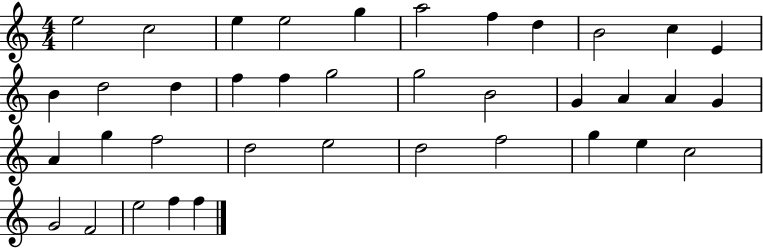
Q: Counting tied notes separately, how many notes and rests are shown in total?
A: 38